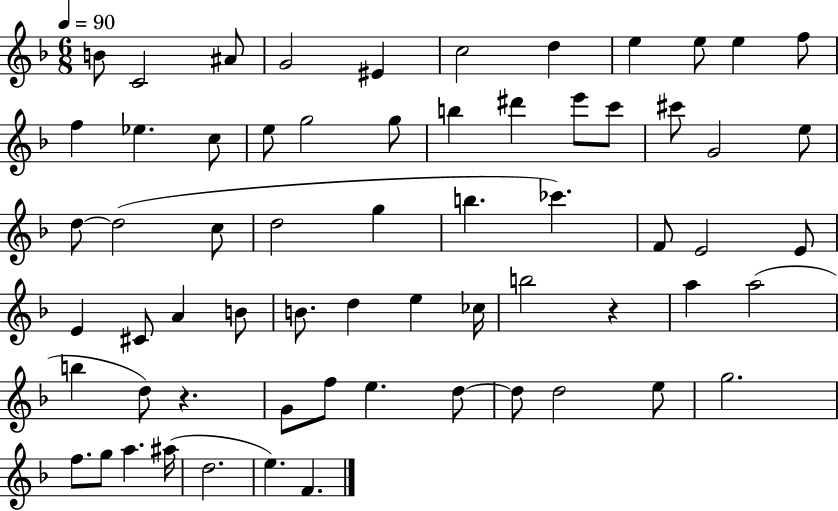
X:1
T:
M:6/8
L:1/8
Q:1/4=90
K:F
=B C4 ^A | G4 ^E2 | c4 d2 | e2 e e2 f |
f2 _e3 c | e g4 g | =b2 ^d'2 e' c' | ^c' G4 e |
d- (d4 c | d4 g2 | =b3 _c'3) | F E4 E |
E2 ^C A2 =B | =B3/2 d2 e2 _c/2 | =b4 z2 | a2 (a4 |
=b2 d) z3 | G f e3 d- | d d4 e | g6 |
f3/2 g a3 (^a/2 | d6 | e3) F3 |]